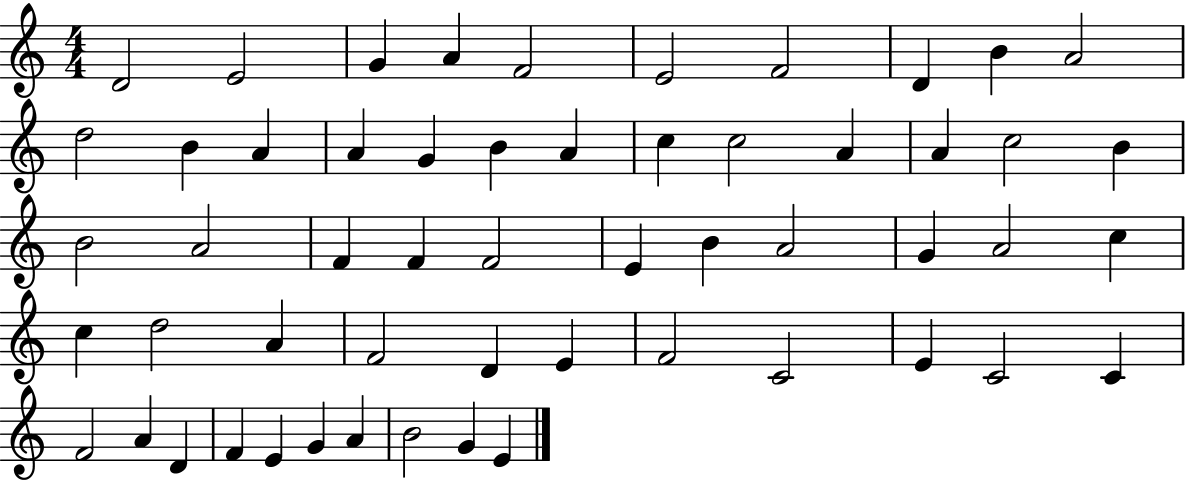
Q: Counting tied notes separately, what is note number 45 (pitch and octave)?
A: C4